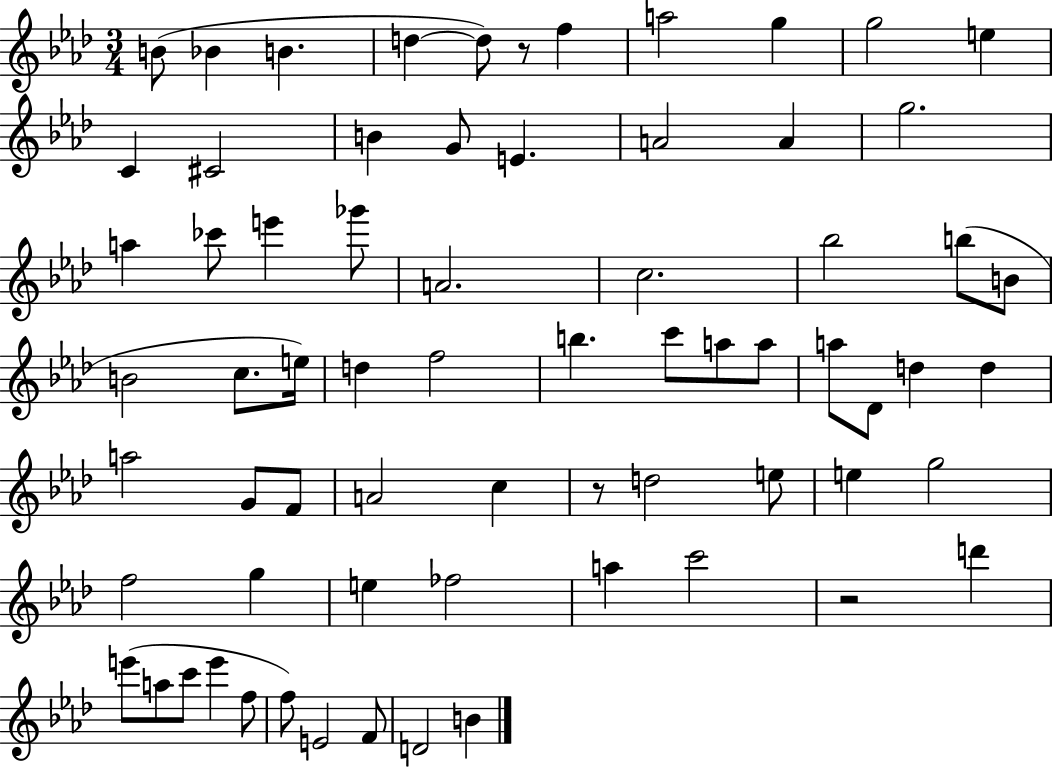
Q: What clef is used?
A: treble